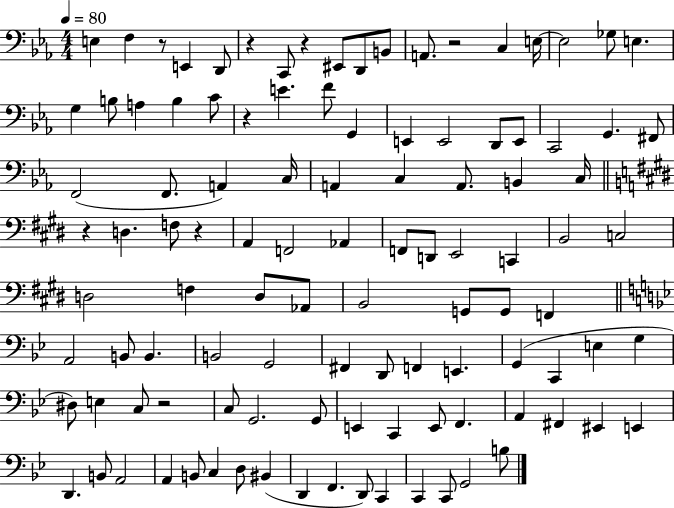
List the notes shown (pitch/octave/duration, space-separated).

E3/q F3/q R/e E2/q D2/e R/q C2/e R/q E#2/e D2/e B2/e A2/e. R/h C3/q E3/s E3/h Gb3/e E3/q. G3/q B3/e A3/q B3/q C4/e R/q E4/q. F4/e G2/q E2/q E2/h D2/e E2/e C2/h G2/q. F#2/e F2/h F2/e. A2/q C3/s A2/q C3/q A2/e. B2/q C3/s R/q D3/q. F3/e R/q A2/q F2/h Ab2/q F2/e D2/e E2/h C2/q B2/h C3/h D3/h F3/q D3/e Ab2/e B2/h G2/e G2/e F2/q A2/h B2/e B2/q. B2/h G2/h F#2/q D2/e F2/q E2/q. G2/q C2/q E3/q G3/q D#3/e E3/q C3/e R/h C3/e G2/h. G2/e E2/q C2/q E2/e F2/q. A2/q F#2/q E#2/q E2/q D2/q. B2/e A2/h A2/q B2/e C3/q D3/e B#2/q D2/q F2/q. D2/e C2/q C2/q C2/e G2/h B3/e